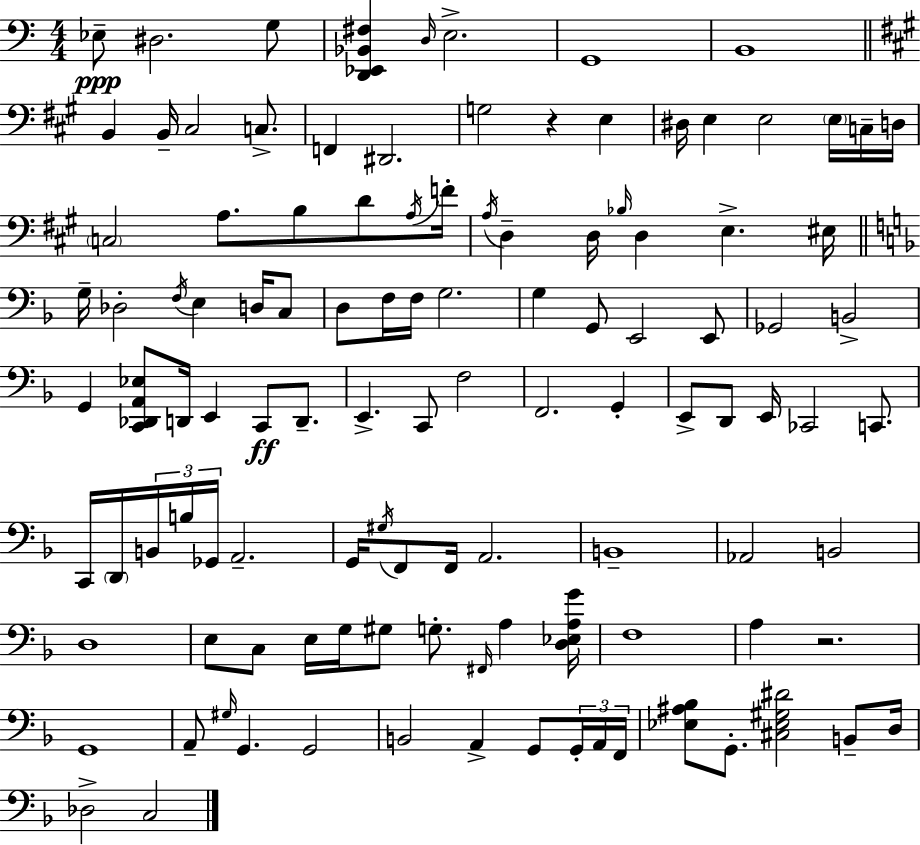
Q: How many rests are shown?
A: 2